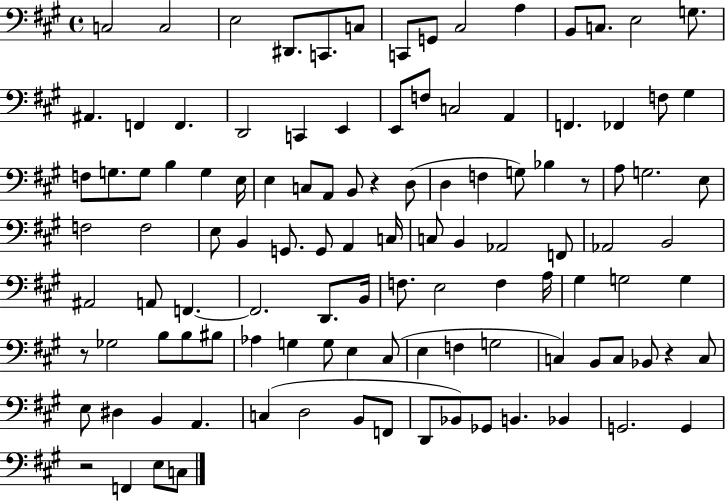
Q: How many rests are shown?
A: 5